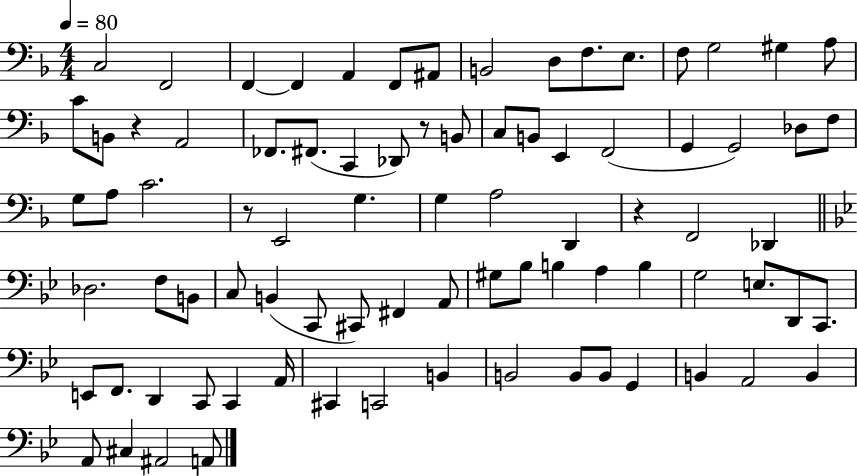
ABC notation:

X:1
T:
M:4/4
L:1/8
Q:1/4=80
K:F clef=bass
C,4 F,,4 | F,,2- F,,2 A,,2 F,, ^A,, | =B,,4 D, F,3/2 E,3/2 | F, G,4 ^G,2 A, |
C =B,, z2 A,,4 | _F,,3/2 (^F,,3/2 C,,2 _D,,) z =B,, | C, =B,, E,,2 (F,,4 | G,,2 G,,4) _D, F, |
G, A, C6 | z E,,4 G,3 | G,2 A,4 D,,2 | z2 F,,4 _D,,2 ||
K:Gm clef=bass
_D,6 F, =B,, | C, (=B,,2 C,, ^C,,) ^F,,2 A,, | ^G, B, =B,2 A,2 =B,2 | G,4 =E,3/2 D,, C,,3/2 |
=E,, F,,3/2 D,,2 C,, C,,2 A,,/2 | ^C,,2 =C,,4 =B,,2 | =B,,4 =B,, =B,, G,,2 | =B,,2 A,,4 =B,,2 |
A,, ^C,2 ^A,,4 =A,, |]